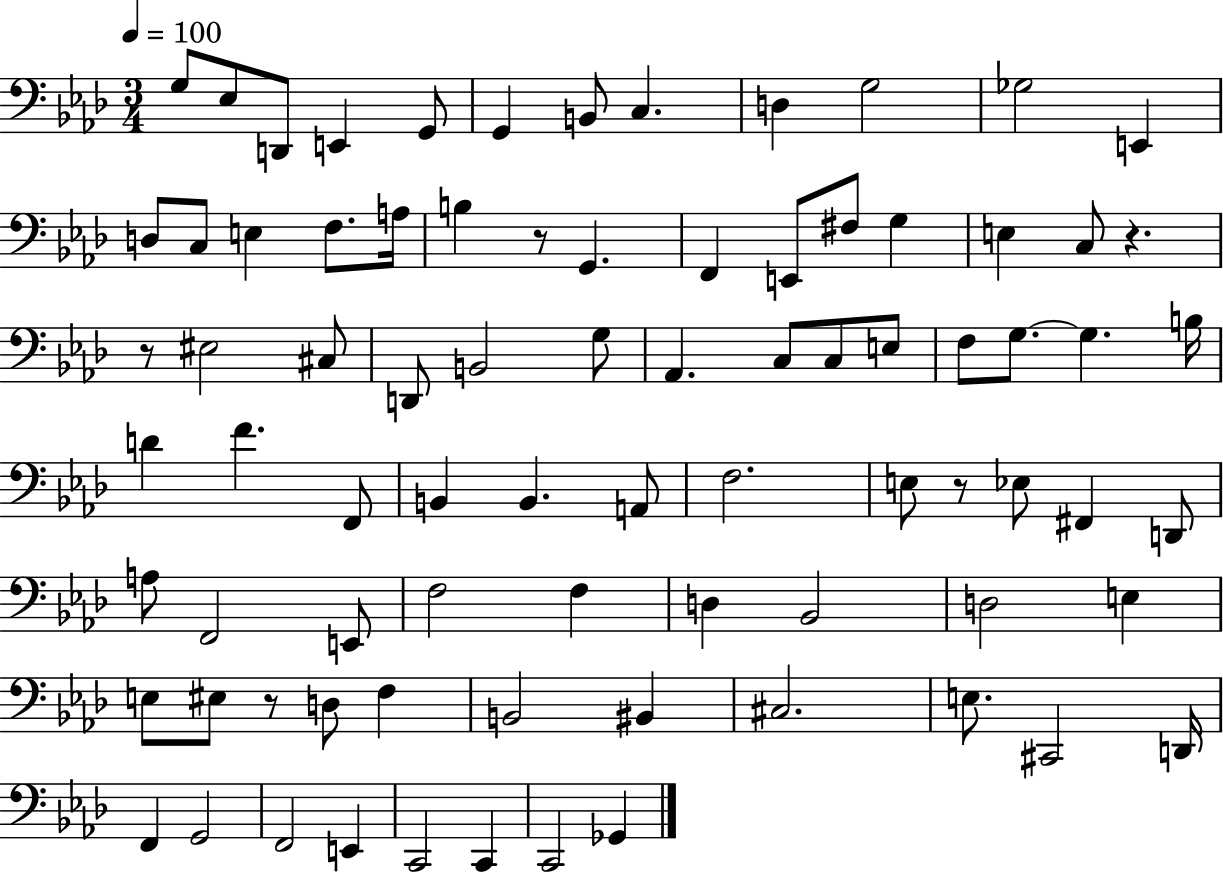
G3/e Eb3/e D2/e E2/q G2/e G2/q B2/e C3/q. D3/q G3/h Gb3/h E2/q D3/e C3/e E3/q F3/e. A3/s B3/q R/e G2/q. F2/q E2/e F#3/e G3/q E3/q C3/e R/q. R/e E#3/h C#3/e D2/e B2/h G3/e Ab2/q. C3/e C3/e E3/e F3/e G3/e. G3/q. B3/s D4/q F4/q. F2/e B2/q B2/q. A2/e F3/h. E3/e R/e Eb3/e F#2/q D2/e A3/e F2/h E2/e F3/h F3/q D3/q Bb2/h D3/h E3/q E3/e E#3/e R/e D3/e F3/q B2/h B#2/q C#3/h. E3/e. C#2/h D2/s F2/q G2/h F2/h E2/q C2/h C2/q C2/h Gb2/q